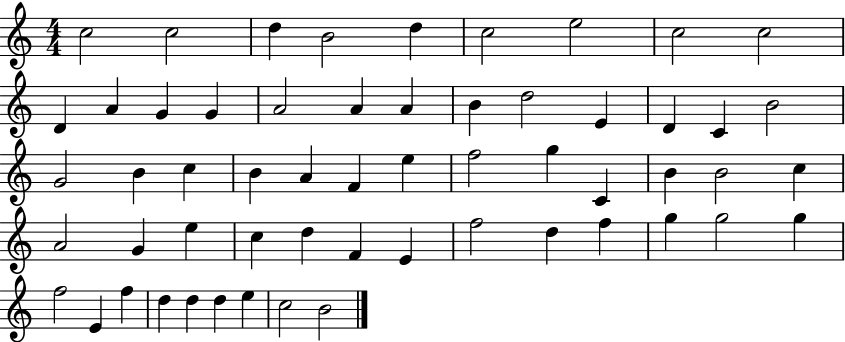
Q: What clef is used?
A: treble